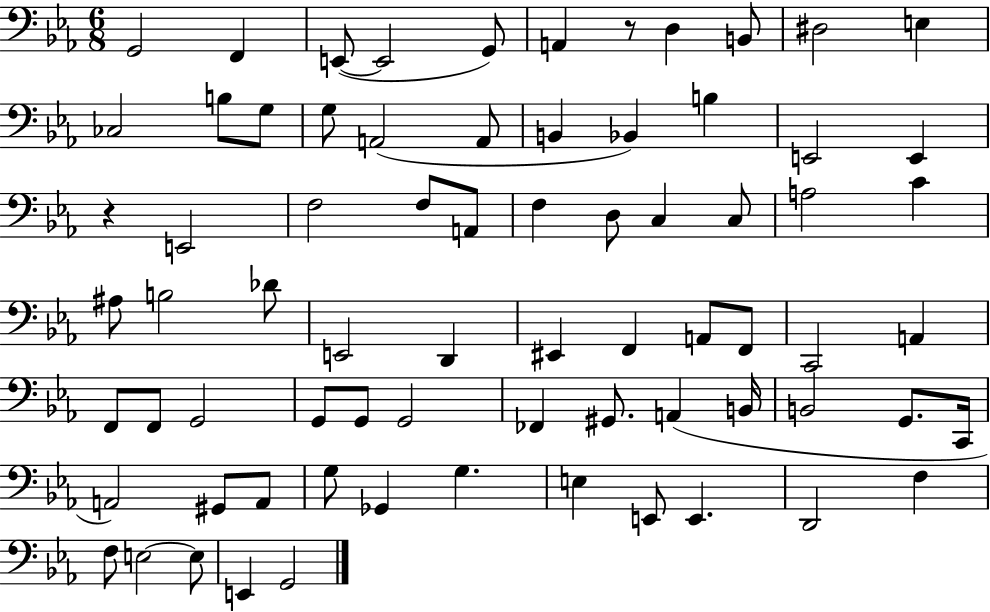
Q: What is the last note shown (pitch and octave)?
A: G2